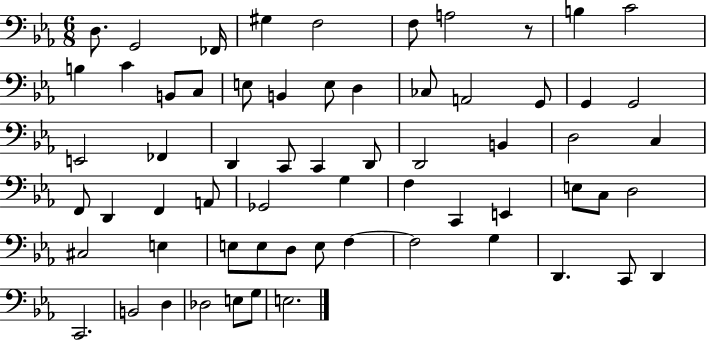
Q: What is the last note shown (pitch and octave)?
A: E3